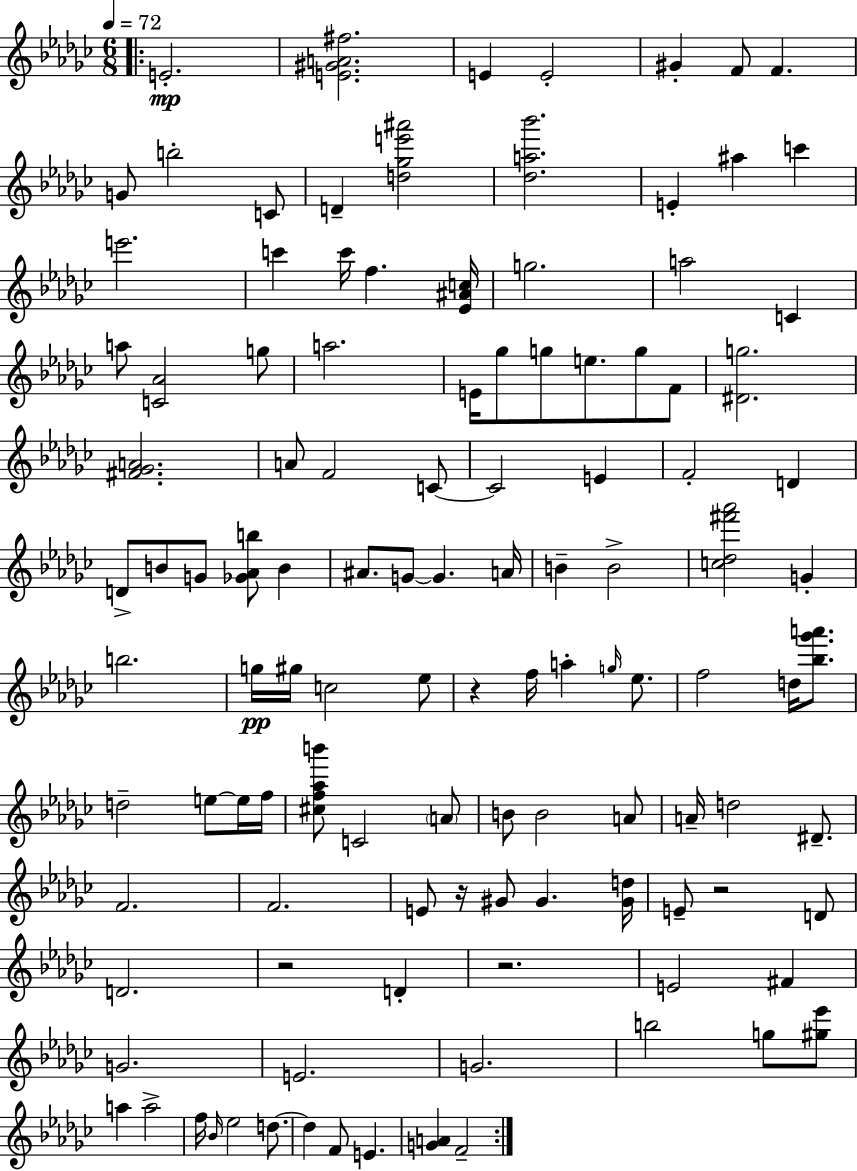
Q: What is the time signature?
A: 6/8